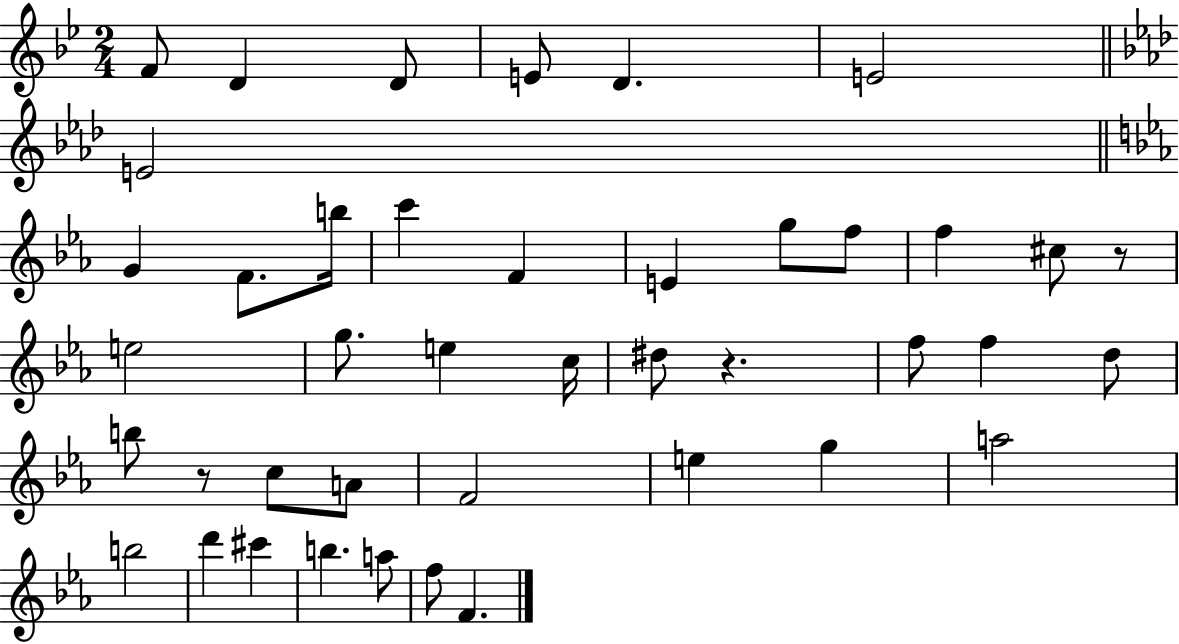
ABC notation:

X:1
T:
M:2/4
L:1/8
K:Bb
F D2 D | =E D3 | =E4 ||
K:Ab
=E4 ||
K:Eb
G2 F3/2 =b/2 | c'2 F2 | =E2 g f | f2 ^c z |
=e4 | g3/2 =e2 c/2 | ^d z3 | f f2 d |
=b z c =A | F4 | =e2 g2 | =a4 |
=b4 | d'2 ^c'2 | =b3 =a | f F3 |]